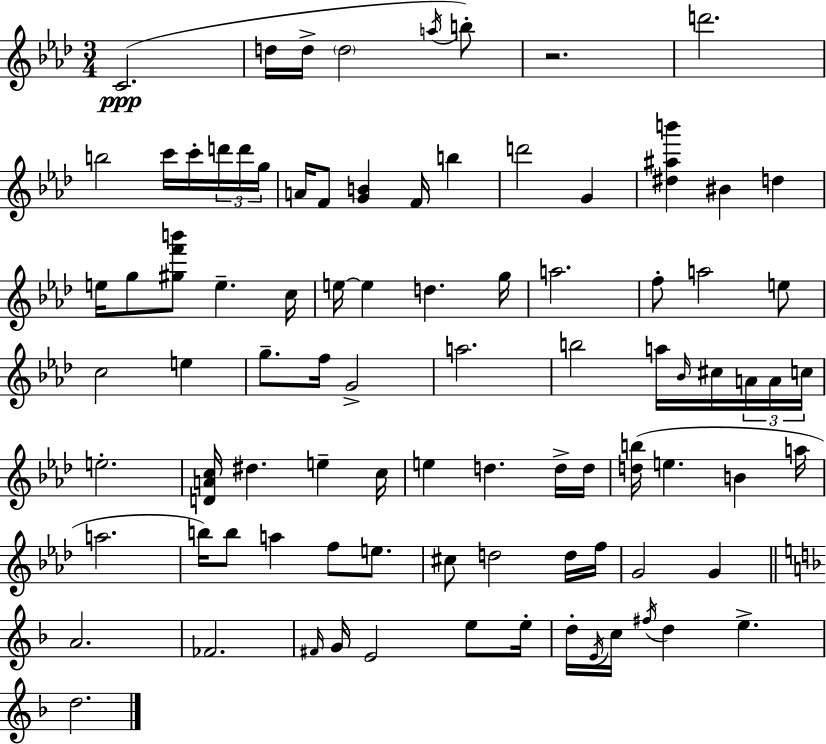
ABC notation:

X:1
T:
M:3/4
L:1/8
K:Ab
(!ppp!C6 | =d/2 !accent!=d/2 =d4 {/=a/2} .=b) | z6 | =d'6 |
=b4 c'/2 .c'/2 (3=d'/2 =d'/2 g/2 | =A/2 F [G=B]2 F/2 =b2 | =d'4 G2 | [^d^a=b']2 ^B2 =d2 |
=e/2 g [^gf'=b'] !tenuto!=e3 c/2 | =e/2- =e2 =d3 g/2 | =a6 | .f =a4 =e |
c4 =e2 | !tenuto!g3/2 f/2 !accent!G4 | =a6 | =b4 =a/2 {_B/2} ^c/2 (3=A/2 =A/2 =c/2 |
.=e6 | [=D=Ac]/2 ^d3 !tenuto!=e2 c/2 | =e2 =d3 !accent!=d/2 =d/2 | ([=d=b]/2 =e3 =B2 =a/2 |
=a6 | =b/2) =b =a2 f =e3/2 | ^c =d4 =d/2 f/2 | G4 G2 ||
K:Dm
A6 | _F6 | {^F/2} G/2 E4 e .e/2 | .d/2 {/E/2} c/2 {/^f/2} d2 !accent!e3 |
d6 |]